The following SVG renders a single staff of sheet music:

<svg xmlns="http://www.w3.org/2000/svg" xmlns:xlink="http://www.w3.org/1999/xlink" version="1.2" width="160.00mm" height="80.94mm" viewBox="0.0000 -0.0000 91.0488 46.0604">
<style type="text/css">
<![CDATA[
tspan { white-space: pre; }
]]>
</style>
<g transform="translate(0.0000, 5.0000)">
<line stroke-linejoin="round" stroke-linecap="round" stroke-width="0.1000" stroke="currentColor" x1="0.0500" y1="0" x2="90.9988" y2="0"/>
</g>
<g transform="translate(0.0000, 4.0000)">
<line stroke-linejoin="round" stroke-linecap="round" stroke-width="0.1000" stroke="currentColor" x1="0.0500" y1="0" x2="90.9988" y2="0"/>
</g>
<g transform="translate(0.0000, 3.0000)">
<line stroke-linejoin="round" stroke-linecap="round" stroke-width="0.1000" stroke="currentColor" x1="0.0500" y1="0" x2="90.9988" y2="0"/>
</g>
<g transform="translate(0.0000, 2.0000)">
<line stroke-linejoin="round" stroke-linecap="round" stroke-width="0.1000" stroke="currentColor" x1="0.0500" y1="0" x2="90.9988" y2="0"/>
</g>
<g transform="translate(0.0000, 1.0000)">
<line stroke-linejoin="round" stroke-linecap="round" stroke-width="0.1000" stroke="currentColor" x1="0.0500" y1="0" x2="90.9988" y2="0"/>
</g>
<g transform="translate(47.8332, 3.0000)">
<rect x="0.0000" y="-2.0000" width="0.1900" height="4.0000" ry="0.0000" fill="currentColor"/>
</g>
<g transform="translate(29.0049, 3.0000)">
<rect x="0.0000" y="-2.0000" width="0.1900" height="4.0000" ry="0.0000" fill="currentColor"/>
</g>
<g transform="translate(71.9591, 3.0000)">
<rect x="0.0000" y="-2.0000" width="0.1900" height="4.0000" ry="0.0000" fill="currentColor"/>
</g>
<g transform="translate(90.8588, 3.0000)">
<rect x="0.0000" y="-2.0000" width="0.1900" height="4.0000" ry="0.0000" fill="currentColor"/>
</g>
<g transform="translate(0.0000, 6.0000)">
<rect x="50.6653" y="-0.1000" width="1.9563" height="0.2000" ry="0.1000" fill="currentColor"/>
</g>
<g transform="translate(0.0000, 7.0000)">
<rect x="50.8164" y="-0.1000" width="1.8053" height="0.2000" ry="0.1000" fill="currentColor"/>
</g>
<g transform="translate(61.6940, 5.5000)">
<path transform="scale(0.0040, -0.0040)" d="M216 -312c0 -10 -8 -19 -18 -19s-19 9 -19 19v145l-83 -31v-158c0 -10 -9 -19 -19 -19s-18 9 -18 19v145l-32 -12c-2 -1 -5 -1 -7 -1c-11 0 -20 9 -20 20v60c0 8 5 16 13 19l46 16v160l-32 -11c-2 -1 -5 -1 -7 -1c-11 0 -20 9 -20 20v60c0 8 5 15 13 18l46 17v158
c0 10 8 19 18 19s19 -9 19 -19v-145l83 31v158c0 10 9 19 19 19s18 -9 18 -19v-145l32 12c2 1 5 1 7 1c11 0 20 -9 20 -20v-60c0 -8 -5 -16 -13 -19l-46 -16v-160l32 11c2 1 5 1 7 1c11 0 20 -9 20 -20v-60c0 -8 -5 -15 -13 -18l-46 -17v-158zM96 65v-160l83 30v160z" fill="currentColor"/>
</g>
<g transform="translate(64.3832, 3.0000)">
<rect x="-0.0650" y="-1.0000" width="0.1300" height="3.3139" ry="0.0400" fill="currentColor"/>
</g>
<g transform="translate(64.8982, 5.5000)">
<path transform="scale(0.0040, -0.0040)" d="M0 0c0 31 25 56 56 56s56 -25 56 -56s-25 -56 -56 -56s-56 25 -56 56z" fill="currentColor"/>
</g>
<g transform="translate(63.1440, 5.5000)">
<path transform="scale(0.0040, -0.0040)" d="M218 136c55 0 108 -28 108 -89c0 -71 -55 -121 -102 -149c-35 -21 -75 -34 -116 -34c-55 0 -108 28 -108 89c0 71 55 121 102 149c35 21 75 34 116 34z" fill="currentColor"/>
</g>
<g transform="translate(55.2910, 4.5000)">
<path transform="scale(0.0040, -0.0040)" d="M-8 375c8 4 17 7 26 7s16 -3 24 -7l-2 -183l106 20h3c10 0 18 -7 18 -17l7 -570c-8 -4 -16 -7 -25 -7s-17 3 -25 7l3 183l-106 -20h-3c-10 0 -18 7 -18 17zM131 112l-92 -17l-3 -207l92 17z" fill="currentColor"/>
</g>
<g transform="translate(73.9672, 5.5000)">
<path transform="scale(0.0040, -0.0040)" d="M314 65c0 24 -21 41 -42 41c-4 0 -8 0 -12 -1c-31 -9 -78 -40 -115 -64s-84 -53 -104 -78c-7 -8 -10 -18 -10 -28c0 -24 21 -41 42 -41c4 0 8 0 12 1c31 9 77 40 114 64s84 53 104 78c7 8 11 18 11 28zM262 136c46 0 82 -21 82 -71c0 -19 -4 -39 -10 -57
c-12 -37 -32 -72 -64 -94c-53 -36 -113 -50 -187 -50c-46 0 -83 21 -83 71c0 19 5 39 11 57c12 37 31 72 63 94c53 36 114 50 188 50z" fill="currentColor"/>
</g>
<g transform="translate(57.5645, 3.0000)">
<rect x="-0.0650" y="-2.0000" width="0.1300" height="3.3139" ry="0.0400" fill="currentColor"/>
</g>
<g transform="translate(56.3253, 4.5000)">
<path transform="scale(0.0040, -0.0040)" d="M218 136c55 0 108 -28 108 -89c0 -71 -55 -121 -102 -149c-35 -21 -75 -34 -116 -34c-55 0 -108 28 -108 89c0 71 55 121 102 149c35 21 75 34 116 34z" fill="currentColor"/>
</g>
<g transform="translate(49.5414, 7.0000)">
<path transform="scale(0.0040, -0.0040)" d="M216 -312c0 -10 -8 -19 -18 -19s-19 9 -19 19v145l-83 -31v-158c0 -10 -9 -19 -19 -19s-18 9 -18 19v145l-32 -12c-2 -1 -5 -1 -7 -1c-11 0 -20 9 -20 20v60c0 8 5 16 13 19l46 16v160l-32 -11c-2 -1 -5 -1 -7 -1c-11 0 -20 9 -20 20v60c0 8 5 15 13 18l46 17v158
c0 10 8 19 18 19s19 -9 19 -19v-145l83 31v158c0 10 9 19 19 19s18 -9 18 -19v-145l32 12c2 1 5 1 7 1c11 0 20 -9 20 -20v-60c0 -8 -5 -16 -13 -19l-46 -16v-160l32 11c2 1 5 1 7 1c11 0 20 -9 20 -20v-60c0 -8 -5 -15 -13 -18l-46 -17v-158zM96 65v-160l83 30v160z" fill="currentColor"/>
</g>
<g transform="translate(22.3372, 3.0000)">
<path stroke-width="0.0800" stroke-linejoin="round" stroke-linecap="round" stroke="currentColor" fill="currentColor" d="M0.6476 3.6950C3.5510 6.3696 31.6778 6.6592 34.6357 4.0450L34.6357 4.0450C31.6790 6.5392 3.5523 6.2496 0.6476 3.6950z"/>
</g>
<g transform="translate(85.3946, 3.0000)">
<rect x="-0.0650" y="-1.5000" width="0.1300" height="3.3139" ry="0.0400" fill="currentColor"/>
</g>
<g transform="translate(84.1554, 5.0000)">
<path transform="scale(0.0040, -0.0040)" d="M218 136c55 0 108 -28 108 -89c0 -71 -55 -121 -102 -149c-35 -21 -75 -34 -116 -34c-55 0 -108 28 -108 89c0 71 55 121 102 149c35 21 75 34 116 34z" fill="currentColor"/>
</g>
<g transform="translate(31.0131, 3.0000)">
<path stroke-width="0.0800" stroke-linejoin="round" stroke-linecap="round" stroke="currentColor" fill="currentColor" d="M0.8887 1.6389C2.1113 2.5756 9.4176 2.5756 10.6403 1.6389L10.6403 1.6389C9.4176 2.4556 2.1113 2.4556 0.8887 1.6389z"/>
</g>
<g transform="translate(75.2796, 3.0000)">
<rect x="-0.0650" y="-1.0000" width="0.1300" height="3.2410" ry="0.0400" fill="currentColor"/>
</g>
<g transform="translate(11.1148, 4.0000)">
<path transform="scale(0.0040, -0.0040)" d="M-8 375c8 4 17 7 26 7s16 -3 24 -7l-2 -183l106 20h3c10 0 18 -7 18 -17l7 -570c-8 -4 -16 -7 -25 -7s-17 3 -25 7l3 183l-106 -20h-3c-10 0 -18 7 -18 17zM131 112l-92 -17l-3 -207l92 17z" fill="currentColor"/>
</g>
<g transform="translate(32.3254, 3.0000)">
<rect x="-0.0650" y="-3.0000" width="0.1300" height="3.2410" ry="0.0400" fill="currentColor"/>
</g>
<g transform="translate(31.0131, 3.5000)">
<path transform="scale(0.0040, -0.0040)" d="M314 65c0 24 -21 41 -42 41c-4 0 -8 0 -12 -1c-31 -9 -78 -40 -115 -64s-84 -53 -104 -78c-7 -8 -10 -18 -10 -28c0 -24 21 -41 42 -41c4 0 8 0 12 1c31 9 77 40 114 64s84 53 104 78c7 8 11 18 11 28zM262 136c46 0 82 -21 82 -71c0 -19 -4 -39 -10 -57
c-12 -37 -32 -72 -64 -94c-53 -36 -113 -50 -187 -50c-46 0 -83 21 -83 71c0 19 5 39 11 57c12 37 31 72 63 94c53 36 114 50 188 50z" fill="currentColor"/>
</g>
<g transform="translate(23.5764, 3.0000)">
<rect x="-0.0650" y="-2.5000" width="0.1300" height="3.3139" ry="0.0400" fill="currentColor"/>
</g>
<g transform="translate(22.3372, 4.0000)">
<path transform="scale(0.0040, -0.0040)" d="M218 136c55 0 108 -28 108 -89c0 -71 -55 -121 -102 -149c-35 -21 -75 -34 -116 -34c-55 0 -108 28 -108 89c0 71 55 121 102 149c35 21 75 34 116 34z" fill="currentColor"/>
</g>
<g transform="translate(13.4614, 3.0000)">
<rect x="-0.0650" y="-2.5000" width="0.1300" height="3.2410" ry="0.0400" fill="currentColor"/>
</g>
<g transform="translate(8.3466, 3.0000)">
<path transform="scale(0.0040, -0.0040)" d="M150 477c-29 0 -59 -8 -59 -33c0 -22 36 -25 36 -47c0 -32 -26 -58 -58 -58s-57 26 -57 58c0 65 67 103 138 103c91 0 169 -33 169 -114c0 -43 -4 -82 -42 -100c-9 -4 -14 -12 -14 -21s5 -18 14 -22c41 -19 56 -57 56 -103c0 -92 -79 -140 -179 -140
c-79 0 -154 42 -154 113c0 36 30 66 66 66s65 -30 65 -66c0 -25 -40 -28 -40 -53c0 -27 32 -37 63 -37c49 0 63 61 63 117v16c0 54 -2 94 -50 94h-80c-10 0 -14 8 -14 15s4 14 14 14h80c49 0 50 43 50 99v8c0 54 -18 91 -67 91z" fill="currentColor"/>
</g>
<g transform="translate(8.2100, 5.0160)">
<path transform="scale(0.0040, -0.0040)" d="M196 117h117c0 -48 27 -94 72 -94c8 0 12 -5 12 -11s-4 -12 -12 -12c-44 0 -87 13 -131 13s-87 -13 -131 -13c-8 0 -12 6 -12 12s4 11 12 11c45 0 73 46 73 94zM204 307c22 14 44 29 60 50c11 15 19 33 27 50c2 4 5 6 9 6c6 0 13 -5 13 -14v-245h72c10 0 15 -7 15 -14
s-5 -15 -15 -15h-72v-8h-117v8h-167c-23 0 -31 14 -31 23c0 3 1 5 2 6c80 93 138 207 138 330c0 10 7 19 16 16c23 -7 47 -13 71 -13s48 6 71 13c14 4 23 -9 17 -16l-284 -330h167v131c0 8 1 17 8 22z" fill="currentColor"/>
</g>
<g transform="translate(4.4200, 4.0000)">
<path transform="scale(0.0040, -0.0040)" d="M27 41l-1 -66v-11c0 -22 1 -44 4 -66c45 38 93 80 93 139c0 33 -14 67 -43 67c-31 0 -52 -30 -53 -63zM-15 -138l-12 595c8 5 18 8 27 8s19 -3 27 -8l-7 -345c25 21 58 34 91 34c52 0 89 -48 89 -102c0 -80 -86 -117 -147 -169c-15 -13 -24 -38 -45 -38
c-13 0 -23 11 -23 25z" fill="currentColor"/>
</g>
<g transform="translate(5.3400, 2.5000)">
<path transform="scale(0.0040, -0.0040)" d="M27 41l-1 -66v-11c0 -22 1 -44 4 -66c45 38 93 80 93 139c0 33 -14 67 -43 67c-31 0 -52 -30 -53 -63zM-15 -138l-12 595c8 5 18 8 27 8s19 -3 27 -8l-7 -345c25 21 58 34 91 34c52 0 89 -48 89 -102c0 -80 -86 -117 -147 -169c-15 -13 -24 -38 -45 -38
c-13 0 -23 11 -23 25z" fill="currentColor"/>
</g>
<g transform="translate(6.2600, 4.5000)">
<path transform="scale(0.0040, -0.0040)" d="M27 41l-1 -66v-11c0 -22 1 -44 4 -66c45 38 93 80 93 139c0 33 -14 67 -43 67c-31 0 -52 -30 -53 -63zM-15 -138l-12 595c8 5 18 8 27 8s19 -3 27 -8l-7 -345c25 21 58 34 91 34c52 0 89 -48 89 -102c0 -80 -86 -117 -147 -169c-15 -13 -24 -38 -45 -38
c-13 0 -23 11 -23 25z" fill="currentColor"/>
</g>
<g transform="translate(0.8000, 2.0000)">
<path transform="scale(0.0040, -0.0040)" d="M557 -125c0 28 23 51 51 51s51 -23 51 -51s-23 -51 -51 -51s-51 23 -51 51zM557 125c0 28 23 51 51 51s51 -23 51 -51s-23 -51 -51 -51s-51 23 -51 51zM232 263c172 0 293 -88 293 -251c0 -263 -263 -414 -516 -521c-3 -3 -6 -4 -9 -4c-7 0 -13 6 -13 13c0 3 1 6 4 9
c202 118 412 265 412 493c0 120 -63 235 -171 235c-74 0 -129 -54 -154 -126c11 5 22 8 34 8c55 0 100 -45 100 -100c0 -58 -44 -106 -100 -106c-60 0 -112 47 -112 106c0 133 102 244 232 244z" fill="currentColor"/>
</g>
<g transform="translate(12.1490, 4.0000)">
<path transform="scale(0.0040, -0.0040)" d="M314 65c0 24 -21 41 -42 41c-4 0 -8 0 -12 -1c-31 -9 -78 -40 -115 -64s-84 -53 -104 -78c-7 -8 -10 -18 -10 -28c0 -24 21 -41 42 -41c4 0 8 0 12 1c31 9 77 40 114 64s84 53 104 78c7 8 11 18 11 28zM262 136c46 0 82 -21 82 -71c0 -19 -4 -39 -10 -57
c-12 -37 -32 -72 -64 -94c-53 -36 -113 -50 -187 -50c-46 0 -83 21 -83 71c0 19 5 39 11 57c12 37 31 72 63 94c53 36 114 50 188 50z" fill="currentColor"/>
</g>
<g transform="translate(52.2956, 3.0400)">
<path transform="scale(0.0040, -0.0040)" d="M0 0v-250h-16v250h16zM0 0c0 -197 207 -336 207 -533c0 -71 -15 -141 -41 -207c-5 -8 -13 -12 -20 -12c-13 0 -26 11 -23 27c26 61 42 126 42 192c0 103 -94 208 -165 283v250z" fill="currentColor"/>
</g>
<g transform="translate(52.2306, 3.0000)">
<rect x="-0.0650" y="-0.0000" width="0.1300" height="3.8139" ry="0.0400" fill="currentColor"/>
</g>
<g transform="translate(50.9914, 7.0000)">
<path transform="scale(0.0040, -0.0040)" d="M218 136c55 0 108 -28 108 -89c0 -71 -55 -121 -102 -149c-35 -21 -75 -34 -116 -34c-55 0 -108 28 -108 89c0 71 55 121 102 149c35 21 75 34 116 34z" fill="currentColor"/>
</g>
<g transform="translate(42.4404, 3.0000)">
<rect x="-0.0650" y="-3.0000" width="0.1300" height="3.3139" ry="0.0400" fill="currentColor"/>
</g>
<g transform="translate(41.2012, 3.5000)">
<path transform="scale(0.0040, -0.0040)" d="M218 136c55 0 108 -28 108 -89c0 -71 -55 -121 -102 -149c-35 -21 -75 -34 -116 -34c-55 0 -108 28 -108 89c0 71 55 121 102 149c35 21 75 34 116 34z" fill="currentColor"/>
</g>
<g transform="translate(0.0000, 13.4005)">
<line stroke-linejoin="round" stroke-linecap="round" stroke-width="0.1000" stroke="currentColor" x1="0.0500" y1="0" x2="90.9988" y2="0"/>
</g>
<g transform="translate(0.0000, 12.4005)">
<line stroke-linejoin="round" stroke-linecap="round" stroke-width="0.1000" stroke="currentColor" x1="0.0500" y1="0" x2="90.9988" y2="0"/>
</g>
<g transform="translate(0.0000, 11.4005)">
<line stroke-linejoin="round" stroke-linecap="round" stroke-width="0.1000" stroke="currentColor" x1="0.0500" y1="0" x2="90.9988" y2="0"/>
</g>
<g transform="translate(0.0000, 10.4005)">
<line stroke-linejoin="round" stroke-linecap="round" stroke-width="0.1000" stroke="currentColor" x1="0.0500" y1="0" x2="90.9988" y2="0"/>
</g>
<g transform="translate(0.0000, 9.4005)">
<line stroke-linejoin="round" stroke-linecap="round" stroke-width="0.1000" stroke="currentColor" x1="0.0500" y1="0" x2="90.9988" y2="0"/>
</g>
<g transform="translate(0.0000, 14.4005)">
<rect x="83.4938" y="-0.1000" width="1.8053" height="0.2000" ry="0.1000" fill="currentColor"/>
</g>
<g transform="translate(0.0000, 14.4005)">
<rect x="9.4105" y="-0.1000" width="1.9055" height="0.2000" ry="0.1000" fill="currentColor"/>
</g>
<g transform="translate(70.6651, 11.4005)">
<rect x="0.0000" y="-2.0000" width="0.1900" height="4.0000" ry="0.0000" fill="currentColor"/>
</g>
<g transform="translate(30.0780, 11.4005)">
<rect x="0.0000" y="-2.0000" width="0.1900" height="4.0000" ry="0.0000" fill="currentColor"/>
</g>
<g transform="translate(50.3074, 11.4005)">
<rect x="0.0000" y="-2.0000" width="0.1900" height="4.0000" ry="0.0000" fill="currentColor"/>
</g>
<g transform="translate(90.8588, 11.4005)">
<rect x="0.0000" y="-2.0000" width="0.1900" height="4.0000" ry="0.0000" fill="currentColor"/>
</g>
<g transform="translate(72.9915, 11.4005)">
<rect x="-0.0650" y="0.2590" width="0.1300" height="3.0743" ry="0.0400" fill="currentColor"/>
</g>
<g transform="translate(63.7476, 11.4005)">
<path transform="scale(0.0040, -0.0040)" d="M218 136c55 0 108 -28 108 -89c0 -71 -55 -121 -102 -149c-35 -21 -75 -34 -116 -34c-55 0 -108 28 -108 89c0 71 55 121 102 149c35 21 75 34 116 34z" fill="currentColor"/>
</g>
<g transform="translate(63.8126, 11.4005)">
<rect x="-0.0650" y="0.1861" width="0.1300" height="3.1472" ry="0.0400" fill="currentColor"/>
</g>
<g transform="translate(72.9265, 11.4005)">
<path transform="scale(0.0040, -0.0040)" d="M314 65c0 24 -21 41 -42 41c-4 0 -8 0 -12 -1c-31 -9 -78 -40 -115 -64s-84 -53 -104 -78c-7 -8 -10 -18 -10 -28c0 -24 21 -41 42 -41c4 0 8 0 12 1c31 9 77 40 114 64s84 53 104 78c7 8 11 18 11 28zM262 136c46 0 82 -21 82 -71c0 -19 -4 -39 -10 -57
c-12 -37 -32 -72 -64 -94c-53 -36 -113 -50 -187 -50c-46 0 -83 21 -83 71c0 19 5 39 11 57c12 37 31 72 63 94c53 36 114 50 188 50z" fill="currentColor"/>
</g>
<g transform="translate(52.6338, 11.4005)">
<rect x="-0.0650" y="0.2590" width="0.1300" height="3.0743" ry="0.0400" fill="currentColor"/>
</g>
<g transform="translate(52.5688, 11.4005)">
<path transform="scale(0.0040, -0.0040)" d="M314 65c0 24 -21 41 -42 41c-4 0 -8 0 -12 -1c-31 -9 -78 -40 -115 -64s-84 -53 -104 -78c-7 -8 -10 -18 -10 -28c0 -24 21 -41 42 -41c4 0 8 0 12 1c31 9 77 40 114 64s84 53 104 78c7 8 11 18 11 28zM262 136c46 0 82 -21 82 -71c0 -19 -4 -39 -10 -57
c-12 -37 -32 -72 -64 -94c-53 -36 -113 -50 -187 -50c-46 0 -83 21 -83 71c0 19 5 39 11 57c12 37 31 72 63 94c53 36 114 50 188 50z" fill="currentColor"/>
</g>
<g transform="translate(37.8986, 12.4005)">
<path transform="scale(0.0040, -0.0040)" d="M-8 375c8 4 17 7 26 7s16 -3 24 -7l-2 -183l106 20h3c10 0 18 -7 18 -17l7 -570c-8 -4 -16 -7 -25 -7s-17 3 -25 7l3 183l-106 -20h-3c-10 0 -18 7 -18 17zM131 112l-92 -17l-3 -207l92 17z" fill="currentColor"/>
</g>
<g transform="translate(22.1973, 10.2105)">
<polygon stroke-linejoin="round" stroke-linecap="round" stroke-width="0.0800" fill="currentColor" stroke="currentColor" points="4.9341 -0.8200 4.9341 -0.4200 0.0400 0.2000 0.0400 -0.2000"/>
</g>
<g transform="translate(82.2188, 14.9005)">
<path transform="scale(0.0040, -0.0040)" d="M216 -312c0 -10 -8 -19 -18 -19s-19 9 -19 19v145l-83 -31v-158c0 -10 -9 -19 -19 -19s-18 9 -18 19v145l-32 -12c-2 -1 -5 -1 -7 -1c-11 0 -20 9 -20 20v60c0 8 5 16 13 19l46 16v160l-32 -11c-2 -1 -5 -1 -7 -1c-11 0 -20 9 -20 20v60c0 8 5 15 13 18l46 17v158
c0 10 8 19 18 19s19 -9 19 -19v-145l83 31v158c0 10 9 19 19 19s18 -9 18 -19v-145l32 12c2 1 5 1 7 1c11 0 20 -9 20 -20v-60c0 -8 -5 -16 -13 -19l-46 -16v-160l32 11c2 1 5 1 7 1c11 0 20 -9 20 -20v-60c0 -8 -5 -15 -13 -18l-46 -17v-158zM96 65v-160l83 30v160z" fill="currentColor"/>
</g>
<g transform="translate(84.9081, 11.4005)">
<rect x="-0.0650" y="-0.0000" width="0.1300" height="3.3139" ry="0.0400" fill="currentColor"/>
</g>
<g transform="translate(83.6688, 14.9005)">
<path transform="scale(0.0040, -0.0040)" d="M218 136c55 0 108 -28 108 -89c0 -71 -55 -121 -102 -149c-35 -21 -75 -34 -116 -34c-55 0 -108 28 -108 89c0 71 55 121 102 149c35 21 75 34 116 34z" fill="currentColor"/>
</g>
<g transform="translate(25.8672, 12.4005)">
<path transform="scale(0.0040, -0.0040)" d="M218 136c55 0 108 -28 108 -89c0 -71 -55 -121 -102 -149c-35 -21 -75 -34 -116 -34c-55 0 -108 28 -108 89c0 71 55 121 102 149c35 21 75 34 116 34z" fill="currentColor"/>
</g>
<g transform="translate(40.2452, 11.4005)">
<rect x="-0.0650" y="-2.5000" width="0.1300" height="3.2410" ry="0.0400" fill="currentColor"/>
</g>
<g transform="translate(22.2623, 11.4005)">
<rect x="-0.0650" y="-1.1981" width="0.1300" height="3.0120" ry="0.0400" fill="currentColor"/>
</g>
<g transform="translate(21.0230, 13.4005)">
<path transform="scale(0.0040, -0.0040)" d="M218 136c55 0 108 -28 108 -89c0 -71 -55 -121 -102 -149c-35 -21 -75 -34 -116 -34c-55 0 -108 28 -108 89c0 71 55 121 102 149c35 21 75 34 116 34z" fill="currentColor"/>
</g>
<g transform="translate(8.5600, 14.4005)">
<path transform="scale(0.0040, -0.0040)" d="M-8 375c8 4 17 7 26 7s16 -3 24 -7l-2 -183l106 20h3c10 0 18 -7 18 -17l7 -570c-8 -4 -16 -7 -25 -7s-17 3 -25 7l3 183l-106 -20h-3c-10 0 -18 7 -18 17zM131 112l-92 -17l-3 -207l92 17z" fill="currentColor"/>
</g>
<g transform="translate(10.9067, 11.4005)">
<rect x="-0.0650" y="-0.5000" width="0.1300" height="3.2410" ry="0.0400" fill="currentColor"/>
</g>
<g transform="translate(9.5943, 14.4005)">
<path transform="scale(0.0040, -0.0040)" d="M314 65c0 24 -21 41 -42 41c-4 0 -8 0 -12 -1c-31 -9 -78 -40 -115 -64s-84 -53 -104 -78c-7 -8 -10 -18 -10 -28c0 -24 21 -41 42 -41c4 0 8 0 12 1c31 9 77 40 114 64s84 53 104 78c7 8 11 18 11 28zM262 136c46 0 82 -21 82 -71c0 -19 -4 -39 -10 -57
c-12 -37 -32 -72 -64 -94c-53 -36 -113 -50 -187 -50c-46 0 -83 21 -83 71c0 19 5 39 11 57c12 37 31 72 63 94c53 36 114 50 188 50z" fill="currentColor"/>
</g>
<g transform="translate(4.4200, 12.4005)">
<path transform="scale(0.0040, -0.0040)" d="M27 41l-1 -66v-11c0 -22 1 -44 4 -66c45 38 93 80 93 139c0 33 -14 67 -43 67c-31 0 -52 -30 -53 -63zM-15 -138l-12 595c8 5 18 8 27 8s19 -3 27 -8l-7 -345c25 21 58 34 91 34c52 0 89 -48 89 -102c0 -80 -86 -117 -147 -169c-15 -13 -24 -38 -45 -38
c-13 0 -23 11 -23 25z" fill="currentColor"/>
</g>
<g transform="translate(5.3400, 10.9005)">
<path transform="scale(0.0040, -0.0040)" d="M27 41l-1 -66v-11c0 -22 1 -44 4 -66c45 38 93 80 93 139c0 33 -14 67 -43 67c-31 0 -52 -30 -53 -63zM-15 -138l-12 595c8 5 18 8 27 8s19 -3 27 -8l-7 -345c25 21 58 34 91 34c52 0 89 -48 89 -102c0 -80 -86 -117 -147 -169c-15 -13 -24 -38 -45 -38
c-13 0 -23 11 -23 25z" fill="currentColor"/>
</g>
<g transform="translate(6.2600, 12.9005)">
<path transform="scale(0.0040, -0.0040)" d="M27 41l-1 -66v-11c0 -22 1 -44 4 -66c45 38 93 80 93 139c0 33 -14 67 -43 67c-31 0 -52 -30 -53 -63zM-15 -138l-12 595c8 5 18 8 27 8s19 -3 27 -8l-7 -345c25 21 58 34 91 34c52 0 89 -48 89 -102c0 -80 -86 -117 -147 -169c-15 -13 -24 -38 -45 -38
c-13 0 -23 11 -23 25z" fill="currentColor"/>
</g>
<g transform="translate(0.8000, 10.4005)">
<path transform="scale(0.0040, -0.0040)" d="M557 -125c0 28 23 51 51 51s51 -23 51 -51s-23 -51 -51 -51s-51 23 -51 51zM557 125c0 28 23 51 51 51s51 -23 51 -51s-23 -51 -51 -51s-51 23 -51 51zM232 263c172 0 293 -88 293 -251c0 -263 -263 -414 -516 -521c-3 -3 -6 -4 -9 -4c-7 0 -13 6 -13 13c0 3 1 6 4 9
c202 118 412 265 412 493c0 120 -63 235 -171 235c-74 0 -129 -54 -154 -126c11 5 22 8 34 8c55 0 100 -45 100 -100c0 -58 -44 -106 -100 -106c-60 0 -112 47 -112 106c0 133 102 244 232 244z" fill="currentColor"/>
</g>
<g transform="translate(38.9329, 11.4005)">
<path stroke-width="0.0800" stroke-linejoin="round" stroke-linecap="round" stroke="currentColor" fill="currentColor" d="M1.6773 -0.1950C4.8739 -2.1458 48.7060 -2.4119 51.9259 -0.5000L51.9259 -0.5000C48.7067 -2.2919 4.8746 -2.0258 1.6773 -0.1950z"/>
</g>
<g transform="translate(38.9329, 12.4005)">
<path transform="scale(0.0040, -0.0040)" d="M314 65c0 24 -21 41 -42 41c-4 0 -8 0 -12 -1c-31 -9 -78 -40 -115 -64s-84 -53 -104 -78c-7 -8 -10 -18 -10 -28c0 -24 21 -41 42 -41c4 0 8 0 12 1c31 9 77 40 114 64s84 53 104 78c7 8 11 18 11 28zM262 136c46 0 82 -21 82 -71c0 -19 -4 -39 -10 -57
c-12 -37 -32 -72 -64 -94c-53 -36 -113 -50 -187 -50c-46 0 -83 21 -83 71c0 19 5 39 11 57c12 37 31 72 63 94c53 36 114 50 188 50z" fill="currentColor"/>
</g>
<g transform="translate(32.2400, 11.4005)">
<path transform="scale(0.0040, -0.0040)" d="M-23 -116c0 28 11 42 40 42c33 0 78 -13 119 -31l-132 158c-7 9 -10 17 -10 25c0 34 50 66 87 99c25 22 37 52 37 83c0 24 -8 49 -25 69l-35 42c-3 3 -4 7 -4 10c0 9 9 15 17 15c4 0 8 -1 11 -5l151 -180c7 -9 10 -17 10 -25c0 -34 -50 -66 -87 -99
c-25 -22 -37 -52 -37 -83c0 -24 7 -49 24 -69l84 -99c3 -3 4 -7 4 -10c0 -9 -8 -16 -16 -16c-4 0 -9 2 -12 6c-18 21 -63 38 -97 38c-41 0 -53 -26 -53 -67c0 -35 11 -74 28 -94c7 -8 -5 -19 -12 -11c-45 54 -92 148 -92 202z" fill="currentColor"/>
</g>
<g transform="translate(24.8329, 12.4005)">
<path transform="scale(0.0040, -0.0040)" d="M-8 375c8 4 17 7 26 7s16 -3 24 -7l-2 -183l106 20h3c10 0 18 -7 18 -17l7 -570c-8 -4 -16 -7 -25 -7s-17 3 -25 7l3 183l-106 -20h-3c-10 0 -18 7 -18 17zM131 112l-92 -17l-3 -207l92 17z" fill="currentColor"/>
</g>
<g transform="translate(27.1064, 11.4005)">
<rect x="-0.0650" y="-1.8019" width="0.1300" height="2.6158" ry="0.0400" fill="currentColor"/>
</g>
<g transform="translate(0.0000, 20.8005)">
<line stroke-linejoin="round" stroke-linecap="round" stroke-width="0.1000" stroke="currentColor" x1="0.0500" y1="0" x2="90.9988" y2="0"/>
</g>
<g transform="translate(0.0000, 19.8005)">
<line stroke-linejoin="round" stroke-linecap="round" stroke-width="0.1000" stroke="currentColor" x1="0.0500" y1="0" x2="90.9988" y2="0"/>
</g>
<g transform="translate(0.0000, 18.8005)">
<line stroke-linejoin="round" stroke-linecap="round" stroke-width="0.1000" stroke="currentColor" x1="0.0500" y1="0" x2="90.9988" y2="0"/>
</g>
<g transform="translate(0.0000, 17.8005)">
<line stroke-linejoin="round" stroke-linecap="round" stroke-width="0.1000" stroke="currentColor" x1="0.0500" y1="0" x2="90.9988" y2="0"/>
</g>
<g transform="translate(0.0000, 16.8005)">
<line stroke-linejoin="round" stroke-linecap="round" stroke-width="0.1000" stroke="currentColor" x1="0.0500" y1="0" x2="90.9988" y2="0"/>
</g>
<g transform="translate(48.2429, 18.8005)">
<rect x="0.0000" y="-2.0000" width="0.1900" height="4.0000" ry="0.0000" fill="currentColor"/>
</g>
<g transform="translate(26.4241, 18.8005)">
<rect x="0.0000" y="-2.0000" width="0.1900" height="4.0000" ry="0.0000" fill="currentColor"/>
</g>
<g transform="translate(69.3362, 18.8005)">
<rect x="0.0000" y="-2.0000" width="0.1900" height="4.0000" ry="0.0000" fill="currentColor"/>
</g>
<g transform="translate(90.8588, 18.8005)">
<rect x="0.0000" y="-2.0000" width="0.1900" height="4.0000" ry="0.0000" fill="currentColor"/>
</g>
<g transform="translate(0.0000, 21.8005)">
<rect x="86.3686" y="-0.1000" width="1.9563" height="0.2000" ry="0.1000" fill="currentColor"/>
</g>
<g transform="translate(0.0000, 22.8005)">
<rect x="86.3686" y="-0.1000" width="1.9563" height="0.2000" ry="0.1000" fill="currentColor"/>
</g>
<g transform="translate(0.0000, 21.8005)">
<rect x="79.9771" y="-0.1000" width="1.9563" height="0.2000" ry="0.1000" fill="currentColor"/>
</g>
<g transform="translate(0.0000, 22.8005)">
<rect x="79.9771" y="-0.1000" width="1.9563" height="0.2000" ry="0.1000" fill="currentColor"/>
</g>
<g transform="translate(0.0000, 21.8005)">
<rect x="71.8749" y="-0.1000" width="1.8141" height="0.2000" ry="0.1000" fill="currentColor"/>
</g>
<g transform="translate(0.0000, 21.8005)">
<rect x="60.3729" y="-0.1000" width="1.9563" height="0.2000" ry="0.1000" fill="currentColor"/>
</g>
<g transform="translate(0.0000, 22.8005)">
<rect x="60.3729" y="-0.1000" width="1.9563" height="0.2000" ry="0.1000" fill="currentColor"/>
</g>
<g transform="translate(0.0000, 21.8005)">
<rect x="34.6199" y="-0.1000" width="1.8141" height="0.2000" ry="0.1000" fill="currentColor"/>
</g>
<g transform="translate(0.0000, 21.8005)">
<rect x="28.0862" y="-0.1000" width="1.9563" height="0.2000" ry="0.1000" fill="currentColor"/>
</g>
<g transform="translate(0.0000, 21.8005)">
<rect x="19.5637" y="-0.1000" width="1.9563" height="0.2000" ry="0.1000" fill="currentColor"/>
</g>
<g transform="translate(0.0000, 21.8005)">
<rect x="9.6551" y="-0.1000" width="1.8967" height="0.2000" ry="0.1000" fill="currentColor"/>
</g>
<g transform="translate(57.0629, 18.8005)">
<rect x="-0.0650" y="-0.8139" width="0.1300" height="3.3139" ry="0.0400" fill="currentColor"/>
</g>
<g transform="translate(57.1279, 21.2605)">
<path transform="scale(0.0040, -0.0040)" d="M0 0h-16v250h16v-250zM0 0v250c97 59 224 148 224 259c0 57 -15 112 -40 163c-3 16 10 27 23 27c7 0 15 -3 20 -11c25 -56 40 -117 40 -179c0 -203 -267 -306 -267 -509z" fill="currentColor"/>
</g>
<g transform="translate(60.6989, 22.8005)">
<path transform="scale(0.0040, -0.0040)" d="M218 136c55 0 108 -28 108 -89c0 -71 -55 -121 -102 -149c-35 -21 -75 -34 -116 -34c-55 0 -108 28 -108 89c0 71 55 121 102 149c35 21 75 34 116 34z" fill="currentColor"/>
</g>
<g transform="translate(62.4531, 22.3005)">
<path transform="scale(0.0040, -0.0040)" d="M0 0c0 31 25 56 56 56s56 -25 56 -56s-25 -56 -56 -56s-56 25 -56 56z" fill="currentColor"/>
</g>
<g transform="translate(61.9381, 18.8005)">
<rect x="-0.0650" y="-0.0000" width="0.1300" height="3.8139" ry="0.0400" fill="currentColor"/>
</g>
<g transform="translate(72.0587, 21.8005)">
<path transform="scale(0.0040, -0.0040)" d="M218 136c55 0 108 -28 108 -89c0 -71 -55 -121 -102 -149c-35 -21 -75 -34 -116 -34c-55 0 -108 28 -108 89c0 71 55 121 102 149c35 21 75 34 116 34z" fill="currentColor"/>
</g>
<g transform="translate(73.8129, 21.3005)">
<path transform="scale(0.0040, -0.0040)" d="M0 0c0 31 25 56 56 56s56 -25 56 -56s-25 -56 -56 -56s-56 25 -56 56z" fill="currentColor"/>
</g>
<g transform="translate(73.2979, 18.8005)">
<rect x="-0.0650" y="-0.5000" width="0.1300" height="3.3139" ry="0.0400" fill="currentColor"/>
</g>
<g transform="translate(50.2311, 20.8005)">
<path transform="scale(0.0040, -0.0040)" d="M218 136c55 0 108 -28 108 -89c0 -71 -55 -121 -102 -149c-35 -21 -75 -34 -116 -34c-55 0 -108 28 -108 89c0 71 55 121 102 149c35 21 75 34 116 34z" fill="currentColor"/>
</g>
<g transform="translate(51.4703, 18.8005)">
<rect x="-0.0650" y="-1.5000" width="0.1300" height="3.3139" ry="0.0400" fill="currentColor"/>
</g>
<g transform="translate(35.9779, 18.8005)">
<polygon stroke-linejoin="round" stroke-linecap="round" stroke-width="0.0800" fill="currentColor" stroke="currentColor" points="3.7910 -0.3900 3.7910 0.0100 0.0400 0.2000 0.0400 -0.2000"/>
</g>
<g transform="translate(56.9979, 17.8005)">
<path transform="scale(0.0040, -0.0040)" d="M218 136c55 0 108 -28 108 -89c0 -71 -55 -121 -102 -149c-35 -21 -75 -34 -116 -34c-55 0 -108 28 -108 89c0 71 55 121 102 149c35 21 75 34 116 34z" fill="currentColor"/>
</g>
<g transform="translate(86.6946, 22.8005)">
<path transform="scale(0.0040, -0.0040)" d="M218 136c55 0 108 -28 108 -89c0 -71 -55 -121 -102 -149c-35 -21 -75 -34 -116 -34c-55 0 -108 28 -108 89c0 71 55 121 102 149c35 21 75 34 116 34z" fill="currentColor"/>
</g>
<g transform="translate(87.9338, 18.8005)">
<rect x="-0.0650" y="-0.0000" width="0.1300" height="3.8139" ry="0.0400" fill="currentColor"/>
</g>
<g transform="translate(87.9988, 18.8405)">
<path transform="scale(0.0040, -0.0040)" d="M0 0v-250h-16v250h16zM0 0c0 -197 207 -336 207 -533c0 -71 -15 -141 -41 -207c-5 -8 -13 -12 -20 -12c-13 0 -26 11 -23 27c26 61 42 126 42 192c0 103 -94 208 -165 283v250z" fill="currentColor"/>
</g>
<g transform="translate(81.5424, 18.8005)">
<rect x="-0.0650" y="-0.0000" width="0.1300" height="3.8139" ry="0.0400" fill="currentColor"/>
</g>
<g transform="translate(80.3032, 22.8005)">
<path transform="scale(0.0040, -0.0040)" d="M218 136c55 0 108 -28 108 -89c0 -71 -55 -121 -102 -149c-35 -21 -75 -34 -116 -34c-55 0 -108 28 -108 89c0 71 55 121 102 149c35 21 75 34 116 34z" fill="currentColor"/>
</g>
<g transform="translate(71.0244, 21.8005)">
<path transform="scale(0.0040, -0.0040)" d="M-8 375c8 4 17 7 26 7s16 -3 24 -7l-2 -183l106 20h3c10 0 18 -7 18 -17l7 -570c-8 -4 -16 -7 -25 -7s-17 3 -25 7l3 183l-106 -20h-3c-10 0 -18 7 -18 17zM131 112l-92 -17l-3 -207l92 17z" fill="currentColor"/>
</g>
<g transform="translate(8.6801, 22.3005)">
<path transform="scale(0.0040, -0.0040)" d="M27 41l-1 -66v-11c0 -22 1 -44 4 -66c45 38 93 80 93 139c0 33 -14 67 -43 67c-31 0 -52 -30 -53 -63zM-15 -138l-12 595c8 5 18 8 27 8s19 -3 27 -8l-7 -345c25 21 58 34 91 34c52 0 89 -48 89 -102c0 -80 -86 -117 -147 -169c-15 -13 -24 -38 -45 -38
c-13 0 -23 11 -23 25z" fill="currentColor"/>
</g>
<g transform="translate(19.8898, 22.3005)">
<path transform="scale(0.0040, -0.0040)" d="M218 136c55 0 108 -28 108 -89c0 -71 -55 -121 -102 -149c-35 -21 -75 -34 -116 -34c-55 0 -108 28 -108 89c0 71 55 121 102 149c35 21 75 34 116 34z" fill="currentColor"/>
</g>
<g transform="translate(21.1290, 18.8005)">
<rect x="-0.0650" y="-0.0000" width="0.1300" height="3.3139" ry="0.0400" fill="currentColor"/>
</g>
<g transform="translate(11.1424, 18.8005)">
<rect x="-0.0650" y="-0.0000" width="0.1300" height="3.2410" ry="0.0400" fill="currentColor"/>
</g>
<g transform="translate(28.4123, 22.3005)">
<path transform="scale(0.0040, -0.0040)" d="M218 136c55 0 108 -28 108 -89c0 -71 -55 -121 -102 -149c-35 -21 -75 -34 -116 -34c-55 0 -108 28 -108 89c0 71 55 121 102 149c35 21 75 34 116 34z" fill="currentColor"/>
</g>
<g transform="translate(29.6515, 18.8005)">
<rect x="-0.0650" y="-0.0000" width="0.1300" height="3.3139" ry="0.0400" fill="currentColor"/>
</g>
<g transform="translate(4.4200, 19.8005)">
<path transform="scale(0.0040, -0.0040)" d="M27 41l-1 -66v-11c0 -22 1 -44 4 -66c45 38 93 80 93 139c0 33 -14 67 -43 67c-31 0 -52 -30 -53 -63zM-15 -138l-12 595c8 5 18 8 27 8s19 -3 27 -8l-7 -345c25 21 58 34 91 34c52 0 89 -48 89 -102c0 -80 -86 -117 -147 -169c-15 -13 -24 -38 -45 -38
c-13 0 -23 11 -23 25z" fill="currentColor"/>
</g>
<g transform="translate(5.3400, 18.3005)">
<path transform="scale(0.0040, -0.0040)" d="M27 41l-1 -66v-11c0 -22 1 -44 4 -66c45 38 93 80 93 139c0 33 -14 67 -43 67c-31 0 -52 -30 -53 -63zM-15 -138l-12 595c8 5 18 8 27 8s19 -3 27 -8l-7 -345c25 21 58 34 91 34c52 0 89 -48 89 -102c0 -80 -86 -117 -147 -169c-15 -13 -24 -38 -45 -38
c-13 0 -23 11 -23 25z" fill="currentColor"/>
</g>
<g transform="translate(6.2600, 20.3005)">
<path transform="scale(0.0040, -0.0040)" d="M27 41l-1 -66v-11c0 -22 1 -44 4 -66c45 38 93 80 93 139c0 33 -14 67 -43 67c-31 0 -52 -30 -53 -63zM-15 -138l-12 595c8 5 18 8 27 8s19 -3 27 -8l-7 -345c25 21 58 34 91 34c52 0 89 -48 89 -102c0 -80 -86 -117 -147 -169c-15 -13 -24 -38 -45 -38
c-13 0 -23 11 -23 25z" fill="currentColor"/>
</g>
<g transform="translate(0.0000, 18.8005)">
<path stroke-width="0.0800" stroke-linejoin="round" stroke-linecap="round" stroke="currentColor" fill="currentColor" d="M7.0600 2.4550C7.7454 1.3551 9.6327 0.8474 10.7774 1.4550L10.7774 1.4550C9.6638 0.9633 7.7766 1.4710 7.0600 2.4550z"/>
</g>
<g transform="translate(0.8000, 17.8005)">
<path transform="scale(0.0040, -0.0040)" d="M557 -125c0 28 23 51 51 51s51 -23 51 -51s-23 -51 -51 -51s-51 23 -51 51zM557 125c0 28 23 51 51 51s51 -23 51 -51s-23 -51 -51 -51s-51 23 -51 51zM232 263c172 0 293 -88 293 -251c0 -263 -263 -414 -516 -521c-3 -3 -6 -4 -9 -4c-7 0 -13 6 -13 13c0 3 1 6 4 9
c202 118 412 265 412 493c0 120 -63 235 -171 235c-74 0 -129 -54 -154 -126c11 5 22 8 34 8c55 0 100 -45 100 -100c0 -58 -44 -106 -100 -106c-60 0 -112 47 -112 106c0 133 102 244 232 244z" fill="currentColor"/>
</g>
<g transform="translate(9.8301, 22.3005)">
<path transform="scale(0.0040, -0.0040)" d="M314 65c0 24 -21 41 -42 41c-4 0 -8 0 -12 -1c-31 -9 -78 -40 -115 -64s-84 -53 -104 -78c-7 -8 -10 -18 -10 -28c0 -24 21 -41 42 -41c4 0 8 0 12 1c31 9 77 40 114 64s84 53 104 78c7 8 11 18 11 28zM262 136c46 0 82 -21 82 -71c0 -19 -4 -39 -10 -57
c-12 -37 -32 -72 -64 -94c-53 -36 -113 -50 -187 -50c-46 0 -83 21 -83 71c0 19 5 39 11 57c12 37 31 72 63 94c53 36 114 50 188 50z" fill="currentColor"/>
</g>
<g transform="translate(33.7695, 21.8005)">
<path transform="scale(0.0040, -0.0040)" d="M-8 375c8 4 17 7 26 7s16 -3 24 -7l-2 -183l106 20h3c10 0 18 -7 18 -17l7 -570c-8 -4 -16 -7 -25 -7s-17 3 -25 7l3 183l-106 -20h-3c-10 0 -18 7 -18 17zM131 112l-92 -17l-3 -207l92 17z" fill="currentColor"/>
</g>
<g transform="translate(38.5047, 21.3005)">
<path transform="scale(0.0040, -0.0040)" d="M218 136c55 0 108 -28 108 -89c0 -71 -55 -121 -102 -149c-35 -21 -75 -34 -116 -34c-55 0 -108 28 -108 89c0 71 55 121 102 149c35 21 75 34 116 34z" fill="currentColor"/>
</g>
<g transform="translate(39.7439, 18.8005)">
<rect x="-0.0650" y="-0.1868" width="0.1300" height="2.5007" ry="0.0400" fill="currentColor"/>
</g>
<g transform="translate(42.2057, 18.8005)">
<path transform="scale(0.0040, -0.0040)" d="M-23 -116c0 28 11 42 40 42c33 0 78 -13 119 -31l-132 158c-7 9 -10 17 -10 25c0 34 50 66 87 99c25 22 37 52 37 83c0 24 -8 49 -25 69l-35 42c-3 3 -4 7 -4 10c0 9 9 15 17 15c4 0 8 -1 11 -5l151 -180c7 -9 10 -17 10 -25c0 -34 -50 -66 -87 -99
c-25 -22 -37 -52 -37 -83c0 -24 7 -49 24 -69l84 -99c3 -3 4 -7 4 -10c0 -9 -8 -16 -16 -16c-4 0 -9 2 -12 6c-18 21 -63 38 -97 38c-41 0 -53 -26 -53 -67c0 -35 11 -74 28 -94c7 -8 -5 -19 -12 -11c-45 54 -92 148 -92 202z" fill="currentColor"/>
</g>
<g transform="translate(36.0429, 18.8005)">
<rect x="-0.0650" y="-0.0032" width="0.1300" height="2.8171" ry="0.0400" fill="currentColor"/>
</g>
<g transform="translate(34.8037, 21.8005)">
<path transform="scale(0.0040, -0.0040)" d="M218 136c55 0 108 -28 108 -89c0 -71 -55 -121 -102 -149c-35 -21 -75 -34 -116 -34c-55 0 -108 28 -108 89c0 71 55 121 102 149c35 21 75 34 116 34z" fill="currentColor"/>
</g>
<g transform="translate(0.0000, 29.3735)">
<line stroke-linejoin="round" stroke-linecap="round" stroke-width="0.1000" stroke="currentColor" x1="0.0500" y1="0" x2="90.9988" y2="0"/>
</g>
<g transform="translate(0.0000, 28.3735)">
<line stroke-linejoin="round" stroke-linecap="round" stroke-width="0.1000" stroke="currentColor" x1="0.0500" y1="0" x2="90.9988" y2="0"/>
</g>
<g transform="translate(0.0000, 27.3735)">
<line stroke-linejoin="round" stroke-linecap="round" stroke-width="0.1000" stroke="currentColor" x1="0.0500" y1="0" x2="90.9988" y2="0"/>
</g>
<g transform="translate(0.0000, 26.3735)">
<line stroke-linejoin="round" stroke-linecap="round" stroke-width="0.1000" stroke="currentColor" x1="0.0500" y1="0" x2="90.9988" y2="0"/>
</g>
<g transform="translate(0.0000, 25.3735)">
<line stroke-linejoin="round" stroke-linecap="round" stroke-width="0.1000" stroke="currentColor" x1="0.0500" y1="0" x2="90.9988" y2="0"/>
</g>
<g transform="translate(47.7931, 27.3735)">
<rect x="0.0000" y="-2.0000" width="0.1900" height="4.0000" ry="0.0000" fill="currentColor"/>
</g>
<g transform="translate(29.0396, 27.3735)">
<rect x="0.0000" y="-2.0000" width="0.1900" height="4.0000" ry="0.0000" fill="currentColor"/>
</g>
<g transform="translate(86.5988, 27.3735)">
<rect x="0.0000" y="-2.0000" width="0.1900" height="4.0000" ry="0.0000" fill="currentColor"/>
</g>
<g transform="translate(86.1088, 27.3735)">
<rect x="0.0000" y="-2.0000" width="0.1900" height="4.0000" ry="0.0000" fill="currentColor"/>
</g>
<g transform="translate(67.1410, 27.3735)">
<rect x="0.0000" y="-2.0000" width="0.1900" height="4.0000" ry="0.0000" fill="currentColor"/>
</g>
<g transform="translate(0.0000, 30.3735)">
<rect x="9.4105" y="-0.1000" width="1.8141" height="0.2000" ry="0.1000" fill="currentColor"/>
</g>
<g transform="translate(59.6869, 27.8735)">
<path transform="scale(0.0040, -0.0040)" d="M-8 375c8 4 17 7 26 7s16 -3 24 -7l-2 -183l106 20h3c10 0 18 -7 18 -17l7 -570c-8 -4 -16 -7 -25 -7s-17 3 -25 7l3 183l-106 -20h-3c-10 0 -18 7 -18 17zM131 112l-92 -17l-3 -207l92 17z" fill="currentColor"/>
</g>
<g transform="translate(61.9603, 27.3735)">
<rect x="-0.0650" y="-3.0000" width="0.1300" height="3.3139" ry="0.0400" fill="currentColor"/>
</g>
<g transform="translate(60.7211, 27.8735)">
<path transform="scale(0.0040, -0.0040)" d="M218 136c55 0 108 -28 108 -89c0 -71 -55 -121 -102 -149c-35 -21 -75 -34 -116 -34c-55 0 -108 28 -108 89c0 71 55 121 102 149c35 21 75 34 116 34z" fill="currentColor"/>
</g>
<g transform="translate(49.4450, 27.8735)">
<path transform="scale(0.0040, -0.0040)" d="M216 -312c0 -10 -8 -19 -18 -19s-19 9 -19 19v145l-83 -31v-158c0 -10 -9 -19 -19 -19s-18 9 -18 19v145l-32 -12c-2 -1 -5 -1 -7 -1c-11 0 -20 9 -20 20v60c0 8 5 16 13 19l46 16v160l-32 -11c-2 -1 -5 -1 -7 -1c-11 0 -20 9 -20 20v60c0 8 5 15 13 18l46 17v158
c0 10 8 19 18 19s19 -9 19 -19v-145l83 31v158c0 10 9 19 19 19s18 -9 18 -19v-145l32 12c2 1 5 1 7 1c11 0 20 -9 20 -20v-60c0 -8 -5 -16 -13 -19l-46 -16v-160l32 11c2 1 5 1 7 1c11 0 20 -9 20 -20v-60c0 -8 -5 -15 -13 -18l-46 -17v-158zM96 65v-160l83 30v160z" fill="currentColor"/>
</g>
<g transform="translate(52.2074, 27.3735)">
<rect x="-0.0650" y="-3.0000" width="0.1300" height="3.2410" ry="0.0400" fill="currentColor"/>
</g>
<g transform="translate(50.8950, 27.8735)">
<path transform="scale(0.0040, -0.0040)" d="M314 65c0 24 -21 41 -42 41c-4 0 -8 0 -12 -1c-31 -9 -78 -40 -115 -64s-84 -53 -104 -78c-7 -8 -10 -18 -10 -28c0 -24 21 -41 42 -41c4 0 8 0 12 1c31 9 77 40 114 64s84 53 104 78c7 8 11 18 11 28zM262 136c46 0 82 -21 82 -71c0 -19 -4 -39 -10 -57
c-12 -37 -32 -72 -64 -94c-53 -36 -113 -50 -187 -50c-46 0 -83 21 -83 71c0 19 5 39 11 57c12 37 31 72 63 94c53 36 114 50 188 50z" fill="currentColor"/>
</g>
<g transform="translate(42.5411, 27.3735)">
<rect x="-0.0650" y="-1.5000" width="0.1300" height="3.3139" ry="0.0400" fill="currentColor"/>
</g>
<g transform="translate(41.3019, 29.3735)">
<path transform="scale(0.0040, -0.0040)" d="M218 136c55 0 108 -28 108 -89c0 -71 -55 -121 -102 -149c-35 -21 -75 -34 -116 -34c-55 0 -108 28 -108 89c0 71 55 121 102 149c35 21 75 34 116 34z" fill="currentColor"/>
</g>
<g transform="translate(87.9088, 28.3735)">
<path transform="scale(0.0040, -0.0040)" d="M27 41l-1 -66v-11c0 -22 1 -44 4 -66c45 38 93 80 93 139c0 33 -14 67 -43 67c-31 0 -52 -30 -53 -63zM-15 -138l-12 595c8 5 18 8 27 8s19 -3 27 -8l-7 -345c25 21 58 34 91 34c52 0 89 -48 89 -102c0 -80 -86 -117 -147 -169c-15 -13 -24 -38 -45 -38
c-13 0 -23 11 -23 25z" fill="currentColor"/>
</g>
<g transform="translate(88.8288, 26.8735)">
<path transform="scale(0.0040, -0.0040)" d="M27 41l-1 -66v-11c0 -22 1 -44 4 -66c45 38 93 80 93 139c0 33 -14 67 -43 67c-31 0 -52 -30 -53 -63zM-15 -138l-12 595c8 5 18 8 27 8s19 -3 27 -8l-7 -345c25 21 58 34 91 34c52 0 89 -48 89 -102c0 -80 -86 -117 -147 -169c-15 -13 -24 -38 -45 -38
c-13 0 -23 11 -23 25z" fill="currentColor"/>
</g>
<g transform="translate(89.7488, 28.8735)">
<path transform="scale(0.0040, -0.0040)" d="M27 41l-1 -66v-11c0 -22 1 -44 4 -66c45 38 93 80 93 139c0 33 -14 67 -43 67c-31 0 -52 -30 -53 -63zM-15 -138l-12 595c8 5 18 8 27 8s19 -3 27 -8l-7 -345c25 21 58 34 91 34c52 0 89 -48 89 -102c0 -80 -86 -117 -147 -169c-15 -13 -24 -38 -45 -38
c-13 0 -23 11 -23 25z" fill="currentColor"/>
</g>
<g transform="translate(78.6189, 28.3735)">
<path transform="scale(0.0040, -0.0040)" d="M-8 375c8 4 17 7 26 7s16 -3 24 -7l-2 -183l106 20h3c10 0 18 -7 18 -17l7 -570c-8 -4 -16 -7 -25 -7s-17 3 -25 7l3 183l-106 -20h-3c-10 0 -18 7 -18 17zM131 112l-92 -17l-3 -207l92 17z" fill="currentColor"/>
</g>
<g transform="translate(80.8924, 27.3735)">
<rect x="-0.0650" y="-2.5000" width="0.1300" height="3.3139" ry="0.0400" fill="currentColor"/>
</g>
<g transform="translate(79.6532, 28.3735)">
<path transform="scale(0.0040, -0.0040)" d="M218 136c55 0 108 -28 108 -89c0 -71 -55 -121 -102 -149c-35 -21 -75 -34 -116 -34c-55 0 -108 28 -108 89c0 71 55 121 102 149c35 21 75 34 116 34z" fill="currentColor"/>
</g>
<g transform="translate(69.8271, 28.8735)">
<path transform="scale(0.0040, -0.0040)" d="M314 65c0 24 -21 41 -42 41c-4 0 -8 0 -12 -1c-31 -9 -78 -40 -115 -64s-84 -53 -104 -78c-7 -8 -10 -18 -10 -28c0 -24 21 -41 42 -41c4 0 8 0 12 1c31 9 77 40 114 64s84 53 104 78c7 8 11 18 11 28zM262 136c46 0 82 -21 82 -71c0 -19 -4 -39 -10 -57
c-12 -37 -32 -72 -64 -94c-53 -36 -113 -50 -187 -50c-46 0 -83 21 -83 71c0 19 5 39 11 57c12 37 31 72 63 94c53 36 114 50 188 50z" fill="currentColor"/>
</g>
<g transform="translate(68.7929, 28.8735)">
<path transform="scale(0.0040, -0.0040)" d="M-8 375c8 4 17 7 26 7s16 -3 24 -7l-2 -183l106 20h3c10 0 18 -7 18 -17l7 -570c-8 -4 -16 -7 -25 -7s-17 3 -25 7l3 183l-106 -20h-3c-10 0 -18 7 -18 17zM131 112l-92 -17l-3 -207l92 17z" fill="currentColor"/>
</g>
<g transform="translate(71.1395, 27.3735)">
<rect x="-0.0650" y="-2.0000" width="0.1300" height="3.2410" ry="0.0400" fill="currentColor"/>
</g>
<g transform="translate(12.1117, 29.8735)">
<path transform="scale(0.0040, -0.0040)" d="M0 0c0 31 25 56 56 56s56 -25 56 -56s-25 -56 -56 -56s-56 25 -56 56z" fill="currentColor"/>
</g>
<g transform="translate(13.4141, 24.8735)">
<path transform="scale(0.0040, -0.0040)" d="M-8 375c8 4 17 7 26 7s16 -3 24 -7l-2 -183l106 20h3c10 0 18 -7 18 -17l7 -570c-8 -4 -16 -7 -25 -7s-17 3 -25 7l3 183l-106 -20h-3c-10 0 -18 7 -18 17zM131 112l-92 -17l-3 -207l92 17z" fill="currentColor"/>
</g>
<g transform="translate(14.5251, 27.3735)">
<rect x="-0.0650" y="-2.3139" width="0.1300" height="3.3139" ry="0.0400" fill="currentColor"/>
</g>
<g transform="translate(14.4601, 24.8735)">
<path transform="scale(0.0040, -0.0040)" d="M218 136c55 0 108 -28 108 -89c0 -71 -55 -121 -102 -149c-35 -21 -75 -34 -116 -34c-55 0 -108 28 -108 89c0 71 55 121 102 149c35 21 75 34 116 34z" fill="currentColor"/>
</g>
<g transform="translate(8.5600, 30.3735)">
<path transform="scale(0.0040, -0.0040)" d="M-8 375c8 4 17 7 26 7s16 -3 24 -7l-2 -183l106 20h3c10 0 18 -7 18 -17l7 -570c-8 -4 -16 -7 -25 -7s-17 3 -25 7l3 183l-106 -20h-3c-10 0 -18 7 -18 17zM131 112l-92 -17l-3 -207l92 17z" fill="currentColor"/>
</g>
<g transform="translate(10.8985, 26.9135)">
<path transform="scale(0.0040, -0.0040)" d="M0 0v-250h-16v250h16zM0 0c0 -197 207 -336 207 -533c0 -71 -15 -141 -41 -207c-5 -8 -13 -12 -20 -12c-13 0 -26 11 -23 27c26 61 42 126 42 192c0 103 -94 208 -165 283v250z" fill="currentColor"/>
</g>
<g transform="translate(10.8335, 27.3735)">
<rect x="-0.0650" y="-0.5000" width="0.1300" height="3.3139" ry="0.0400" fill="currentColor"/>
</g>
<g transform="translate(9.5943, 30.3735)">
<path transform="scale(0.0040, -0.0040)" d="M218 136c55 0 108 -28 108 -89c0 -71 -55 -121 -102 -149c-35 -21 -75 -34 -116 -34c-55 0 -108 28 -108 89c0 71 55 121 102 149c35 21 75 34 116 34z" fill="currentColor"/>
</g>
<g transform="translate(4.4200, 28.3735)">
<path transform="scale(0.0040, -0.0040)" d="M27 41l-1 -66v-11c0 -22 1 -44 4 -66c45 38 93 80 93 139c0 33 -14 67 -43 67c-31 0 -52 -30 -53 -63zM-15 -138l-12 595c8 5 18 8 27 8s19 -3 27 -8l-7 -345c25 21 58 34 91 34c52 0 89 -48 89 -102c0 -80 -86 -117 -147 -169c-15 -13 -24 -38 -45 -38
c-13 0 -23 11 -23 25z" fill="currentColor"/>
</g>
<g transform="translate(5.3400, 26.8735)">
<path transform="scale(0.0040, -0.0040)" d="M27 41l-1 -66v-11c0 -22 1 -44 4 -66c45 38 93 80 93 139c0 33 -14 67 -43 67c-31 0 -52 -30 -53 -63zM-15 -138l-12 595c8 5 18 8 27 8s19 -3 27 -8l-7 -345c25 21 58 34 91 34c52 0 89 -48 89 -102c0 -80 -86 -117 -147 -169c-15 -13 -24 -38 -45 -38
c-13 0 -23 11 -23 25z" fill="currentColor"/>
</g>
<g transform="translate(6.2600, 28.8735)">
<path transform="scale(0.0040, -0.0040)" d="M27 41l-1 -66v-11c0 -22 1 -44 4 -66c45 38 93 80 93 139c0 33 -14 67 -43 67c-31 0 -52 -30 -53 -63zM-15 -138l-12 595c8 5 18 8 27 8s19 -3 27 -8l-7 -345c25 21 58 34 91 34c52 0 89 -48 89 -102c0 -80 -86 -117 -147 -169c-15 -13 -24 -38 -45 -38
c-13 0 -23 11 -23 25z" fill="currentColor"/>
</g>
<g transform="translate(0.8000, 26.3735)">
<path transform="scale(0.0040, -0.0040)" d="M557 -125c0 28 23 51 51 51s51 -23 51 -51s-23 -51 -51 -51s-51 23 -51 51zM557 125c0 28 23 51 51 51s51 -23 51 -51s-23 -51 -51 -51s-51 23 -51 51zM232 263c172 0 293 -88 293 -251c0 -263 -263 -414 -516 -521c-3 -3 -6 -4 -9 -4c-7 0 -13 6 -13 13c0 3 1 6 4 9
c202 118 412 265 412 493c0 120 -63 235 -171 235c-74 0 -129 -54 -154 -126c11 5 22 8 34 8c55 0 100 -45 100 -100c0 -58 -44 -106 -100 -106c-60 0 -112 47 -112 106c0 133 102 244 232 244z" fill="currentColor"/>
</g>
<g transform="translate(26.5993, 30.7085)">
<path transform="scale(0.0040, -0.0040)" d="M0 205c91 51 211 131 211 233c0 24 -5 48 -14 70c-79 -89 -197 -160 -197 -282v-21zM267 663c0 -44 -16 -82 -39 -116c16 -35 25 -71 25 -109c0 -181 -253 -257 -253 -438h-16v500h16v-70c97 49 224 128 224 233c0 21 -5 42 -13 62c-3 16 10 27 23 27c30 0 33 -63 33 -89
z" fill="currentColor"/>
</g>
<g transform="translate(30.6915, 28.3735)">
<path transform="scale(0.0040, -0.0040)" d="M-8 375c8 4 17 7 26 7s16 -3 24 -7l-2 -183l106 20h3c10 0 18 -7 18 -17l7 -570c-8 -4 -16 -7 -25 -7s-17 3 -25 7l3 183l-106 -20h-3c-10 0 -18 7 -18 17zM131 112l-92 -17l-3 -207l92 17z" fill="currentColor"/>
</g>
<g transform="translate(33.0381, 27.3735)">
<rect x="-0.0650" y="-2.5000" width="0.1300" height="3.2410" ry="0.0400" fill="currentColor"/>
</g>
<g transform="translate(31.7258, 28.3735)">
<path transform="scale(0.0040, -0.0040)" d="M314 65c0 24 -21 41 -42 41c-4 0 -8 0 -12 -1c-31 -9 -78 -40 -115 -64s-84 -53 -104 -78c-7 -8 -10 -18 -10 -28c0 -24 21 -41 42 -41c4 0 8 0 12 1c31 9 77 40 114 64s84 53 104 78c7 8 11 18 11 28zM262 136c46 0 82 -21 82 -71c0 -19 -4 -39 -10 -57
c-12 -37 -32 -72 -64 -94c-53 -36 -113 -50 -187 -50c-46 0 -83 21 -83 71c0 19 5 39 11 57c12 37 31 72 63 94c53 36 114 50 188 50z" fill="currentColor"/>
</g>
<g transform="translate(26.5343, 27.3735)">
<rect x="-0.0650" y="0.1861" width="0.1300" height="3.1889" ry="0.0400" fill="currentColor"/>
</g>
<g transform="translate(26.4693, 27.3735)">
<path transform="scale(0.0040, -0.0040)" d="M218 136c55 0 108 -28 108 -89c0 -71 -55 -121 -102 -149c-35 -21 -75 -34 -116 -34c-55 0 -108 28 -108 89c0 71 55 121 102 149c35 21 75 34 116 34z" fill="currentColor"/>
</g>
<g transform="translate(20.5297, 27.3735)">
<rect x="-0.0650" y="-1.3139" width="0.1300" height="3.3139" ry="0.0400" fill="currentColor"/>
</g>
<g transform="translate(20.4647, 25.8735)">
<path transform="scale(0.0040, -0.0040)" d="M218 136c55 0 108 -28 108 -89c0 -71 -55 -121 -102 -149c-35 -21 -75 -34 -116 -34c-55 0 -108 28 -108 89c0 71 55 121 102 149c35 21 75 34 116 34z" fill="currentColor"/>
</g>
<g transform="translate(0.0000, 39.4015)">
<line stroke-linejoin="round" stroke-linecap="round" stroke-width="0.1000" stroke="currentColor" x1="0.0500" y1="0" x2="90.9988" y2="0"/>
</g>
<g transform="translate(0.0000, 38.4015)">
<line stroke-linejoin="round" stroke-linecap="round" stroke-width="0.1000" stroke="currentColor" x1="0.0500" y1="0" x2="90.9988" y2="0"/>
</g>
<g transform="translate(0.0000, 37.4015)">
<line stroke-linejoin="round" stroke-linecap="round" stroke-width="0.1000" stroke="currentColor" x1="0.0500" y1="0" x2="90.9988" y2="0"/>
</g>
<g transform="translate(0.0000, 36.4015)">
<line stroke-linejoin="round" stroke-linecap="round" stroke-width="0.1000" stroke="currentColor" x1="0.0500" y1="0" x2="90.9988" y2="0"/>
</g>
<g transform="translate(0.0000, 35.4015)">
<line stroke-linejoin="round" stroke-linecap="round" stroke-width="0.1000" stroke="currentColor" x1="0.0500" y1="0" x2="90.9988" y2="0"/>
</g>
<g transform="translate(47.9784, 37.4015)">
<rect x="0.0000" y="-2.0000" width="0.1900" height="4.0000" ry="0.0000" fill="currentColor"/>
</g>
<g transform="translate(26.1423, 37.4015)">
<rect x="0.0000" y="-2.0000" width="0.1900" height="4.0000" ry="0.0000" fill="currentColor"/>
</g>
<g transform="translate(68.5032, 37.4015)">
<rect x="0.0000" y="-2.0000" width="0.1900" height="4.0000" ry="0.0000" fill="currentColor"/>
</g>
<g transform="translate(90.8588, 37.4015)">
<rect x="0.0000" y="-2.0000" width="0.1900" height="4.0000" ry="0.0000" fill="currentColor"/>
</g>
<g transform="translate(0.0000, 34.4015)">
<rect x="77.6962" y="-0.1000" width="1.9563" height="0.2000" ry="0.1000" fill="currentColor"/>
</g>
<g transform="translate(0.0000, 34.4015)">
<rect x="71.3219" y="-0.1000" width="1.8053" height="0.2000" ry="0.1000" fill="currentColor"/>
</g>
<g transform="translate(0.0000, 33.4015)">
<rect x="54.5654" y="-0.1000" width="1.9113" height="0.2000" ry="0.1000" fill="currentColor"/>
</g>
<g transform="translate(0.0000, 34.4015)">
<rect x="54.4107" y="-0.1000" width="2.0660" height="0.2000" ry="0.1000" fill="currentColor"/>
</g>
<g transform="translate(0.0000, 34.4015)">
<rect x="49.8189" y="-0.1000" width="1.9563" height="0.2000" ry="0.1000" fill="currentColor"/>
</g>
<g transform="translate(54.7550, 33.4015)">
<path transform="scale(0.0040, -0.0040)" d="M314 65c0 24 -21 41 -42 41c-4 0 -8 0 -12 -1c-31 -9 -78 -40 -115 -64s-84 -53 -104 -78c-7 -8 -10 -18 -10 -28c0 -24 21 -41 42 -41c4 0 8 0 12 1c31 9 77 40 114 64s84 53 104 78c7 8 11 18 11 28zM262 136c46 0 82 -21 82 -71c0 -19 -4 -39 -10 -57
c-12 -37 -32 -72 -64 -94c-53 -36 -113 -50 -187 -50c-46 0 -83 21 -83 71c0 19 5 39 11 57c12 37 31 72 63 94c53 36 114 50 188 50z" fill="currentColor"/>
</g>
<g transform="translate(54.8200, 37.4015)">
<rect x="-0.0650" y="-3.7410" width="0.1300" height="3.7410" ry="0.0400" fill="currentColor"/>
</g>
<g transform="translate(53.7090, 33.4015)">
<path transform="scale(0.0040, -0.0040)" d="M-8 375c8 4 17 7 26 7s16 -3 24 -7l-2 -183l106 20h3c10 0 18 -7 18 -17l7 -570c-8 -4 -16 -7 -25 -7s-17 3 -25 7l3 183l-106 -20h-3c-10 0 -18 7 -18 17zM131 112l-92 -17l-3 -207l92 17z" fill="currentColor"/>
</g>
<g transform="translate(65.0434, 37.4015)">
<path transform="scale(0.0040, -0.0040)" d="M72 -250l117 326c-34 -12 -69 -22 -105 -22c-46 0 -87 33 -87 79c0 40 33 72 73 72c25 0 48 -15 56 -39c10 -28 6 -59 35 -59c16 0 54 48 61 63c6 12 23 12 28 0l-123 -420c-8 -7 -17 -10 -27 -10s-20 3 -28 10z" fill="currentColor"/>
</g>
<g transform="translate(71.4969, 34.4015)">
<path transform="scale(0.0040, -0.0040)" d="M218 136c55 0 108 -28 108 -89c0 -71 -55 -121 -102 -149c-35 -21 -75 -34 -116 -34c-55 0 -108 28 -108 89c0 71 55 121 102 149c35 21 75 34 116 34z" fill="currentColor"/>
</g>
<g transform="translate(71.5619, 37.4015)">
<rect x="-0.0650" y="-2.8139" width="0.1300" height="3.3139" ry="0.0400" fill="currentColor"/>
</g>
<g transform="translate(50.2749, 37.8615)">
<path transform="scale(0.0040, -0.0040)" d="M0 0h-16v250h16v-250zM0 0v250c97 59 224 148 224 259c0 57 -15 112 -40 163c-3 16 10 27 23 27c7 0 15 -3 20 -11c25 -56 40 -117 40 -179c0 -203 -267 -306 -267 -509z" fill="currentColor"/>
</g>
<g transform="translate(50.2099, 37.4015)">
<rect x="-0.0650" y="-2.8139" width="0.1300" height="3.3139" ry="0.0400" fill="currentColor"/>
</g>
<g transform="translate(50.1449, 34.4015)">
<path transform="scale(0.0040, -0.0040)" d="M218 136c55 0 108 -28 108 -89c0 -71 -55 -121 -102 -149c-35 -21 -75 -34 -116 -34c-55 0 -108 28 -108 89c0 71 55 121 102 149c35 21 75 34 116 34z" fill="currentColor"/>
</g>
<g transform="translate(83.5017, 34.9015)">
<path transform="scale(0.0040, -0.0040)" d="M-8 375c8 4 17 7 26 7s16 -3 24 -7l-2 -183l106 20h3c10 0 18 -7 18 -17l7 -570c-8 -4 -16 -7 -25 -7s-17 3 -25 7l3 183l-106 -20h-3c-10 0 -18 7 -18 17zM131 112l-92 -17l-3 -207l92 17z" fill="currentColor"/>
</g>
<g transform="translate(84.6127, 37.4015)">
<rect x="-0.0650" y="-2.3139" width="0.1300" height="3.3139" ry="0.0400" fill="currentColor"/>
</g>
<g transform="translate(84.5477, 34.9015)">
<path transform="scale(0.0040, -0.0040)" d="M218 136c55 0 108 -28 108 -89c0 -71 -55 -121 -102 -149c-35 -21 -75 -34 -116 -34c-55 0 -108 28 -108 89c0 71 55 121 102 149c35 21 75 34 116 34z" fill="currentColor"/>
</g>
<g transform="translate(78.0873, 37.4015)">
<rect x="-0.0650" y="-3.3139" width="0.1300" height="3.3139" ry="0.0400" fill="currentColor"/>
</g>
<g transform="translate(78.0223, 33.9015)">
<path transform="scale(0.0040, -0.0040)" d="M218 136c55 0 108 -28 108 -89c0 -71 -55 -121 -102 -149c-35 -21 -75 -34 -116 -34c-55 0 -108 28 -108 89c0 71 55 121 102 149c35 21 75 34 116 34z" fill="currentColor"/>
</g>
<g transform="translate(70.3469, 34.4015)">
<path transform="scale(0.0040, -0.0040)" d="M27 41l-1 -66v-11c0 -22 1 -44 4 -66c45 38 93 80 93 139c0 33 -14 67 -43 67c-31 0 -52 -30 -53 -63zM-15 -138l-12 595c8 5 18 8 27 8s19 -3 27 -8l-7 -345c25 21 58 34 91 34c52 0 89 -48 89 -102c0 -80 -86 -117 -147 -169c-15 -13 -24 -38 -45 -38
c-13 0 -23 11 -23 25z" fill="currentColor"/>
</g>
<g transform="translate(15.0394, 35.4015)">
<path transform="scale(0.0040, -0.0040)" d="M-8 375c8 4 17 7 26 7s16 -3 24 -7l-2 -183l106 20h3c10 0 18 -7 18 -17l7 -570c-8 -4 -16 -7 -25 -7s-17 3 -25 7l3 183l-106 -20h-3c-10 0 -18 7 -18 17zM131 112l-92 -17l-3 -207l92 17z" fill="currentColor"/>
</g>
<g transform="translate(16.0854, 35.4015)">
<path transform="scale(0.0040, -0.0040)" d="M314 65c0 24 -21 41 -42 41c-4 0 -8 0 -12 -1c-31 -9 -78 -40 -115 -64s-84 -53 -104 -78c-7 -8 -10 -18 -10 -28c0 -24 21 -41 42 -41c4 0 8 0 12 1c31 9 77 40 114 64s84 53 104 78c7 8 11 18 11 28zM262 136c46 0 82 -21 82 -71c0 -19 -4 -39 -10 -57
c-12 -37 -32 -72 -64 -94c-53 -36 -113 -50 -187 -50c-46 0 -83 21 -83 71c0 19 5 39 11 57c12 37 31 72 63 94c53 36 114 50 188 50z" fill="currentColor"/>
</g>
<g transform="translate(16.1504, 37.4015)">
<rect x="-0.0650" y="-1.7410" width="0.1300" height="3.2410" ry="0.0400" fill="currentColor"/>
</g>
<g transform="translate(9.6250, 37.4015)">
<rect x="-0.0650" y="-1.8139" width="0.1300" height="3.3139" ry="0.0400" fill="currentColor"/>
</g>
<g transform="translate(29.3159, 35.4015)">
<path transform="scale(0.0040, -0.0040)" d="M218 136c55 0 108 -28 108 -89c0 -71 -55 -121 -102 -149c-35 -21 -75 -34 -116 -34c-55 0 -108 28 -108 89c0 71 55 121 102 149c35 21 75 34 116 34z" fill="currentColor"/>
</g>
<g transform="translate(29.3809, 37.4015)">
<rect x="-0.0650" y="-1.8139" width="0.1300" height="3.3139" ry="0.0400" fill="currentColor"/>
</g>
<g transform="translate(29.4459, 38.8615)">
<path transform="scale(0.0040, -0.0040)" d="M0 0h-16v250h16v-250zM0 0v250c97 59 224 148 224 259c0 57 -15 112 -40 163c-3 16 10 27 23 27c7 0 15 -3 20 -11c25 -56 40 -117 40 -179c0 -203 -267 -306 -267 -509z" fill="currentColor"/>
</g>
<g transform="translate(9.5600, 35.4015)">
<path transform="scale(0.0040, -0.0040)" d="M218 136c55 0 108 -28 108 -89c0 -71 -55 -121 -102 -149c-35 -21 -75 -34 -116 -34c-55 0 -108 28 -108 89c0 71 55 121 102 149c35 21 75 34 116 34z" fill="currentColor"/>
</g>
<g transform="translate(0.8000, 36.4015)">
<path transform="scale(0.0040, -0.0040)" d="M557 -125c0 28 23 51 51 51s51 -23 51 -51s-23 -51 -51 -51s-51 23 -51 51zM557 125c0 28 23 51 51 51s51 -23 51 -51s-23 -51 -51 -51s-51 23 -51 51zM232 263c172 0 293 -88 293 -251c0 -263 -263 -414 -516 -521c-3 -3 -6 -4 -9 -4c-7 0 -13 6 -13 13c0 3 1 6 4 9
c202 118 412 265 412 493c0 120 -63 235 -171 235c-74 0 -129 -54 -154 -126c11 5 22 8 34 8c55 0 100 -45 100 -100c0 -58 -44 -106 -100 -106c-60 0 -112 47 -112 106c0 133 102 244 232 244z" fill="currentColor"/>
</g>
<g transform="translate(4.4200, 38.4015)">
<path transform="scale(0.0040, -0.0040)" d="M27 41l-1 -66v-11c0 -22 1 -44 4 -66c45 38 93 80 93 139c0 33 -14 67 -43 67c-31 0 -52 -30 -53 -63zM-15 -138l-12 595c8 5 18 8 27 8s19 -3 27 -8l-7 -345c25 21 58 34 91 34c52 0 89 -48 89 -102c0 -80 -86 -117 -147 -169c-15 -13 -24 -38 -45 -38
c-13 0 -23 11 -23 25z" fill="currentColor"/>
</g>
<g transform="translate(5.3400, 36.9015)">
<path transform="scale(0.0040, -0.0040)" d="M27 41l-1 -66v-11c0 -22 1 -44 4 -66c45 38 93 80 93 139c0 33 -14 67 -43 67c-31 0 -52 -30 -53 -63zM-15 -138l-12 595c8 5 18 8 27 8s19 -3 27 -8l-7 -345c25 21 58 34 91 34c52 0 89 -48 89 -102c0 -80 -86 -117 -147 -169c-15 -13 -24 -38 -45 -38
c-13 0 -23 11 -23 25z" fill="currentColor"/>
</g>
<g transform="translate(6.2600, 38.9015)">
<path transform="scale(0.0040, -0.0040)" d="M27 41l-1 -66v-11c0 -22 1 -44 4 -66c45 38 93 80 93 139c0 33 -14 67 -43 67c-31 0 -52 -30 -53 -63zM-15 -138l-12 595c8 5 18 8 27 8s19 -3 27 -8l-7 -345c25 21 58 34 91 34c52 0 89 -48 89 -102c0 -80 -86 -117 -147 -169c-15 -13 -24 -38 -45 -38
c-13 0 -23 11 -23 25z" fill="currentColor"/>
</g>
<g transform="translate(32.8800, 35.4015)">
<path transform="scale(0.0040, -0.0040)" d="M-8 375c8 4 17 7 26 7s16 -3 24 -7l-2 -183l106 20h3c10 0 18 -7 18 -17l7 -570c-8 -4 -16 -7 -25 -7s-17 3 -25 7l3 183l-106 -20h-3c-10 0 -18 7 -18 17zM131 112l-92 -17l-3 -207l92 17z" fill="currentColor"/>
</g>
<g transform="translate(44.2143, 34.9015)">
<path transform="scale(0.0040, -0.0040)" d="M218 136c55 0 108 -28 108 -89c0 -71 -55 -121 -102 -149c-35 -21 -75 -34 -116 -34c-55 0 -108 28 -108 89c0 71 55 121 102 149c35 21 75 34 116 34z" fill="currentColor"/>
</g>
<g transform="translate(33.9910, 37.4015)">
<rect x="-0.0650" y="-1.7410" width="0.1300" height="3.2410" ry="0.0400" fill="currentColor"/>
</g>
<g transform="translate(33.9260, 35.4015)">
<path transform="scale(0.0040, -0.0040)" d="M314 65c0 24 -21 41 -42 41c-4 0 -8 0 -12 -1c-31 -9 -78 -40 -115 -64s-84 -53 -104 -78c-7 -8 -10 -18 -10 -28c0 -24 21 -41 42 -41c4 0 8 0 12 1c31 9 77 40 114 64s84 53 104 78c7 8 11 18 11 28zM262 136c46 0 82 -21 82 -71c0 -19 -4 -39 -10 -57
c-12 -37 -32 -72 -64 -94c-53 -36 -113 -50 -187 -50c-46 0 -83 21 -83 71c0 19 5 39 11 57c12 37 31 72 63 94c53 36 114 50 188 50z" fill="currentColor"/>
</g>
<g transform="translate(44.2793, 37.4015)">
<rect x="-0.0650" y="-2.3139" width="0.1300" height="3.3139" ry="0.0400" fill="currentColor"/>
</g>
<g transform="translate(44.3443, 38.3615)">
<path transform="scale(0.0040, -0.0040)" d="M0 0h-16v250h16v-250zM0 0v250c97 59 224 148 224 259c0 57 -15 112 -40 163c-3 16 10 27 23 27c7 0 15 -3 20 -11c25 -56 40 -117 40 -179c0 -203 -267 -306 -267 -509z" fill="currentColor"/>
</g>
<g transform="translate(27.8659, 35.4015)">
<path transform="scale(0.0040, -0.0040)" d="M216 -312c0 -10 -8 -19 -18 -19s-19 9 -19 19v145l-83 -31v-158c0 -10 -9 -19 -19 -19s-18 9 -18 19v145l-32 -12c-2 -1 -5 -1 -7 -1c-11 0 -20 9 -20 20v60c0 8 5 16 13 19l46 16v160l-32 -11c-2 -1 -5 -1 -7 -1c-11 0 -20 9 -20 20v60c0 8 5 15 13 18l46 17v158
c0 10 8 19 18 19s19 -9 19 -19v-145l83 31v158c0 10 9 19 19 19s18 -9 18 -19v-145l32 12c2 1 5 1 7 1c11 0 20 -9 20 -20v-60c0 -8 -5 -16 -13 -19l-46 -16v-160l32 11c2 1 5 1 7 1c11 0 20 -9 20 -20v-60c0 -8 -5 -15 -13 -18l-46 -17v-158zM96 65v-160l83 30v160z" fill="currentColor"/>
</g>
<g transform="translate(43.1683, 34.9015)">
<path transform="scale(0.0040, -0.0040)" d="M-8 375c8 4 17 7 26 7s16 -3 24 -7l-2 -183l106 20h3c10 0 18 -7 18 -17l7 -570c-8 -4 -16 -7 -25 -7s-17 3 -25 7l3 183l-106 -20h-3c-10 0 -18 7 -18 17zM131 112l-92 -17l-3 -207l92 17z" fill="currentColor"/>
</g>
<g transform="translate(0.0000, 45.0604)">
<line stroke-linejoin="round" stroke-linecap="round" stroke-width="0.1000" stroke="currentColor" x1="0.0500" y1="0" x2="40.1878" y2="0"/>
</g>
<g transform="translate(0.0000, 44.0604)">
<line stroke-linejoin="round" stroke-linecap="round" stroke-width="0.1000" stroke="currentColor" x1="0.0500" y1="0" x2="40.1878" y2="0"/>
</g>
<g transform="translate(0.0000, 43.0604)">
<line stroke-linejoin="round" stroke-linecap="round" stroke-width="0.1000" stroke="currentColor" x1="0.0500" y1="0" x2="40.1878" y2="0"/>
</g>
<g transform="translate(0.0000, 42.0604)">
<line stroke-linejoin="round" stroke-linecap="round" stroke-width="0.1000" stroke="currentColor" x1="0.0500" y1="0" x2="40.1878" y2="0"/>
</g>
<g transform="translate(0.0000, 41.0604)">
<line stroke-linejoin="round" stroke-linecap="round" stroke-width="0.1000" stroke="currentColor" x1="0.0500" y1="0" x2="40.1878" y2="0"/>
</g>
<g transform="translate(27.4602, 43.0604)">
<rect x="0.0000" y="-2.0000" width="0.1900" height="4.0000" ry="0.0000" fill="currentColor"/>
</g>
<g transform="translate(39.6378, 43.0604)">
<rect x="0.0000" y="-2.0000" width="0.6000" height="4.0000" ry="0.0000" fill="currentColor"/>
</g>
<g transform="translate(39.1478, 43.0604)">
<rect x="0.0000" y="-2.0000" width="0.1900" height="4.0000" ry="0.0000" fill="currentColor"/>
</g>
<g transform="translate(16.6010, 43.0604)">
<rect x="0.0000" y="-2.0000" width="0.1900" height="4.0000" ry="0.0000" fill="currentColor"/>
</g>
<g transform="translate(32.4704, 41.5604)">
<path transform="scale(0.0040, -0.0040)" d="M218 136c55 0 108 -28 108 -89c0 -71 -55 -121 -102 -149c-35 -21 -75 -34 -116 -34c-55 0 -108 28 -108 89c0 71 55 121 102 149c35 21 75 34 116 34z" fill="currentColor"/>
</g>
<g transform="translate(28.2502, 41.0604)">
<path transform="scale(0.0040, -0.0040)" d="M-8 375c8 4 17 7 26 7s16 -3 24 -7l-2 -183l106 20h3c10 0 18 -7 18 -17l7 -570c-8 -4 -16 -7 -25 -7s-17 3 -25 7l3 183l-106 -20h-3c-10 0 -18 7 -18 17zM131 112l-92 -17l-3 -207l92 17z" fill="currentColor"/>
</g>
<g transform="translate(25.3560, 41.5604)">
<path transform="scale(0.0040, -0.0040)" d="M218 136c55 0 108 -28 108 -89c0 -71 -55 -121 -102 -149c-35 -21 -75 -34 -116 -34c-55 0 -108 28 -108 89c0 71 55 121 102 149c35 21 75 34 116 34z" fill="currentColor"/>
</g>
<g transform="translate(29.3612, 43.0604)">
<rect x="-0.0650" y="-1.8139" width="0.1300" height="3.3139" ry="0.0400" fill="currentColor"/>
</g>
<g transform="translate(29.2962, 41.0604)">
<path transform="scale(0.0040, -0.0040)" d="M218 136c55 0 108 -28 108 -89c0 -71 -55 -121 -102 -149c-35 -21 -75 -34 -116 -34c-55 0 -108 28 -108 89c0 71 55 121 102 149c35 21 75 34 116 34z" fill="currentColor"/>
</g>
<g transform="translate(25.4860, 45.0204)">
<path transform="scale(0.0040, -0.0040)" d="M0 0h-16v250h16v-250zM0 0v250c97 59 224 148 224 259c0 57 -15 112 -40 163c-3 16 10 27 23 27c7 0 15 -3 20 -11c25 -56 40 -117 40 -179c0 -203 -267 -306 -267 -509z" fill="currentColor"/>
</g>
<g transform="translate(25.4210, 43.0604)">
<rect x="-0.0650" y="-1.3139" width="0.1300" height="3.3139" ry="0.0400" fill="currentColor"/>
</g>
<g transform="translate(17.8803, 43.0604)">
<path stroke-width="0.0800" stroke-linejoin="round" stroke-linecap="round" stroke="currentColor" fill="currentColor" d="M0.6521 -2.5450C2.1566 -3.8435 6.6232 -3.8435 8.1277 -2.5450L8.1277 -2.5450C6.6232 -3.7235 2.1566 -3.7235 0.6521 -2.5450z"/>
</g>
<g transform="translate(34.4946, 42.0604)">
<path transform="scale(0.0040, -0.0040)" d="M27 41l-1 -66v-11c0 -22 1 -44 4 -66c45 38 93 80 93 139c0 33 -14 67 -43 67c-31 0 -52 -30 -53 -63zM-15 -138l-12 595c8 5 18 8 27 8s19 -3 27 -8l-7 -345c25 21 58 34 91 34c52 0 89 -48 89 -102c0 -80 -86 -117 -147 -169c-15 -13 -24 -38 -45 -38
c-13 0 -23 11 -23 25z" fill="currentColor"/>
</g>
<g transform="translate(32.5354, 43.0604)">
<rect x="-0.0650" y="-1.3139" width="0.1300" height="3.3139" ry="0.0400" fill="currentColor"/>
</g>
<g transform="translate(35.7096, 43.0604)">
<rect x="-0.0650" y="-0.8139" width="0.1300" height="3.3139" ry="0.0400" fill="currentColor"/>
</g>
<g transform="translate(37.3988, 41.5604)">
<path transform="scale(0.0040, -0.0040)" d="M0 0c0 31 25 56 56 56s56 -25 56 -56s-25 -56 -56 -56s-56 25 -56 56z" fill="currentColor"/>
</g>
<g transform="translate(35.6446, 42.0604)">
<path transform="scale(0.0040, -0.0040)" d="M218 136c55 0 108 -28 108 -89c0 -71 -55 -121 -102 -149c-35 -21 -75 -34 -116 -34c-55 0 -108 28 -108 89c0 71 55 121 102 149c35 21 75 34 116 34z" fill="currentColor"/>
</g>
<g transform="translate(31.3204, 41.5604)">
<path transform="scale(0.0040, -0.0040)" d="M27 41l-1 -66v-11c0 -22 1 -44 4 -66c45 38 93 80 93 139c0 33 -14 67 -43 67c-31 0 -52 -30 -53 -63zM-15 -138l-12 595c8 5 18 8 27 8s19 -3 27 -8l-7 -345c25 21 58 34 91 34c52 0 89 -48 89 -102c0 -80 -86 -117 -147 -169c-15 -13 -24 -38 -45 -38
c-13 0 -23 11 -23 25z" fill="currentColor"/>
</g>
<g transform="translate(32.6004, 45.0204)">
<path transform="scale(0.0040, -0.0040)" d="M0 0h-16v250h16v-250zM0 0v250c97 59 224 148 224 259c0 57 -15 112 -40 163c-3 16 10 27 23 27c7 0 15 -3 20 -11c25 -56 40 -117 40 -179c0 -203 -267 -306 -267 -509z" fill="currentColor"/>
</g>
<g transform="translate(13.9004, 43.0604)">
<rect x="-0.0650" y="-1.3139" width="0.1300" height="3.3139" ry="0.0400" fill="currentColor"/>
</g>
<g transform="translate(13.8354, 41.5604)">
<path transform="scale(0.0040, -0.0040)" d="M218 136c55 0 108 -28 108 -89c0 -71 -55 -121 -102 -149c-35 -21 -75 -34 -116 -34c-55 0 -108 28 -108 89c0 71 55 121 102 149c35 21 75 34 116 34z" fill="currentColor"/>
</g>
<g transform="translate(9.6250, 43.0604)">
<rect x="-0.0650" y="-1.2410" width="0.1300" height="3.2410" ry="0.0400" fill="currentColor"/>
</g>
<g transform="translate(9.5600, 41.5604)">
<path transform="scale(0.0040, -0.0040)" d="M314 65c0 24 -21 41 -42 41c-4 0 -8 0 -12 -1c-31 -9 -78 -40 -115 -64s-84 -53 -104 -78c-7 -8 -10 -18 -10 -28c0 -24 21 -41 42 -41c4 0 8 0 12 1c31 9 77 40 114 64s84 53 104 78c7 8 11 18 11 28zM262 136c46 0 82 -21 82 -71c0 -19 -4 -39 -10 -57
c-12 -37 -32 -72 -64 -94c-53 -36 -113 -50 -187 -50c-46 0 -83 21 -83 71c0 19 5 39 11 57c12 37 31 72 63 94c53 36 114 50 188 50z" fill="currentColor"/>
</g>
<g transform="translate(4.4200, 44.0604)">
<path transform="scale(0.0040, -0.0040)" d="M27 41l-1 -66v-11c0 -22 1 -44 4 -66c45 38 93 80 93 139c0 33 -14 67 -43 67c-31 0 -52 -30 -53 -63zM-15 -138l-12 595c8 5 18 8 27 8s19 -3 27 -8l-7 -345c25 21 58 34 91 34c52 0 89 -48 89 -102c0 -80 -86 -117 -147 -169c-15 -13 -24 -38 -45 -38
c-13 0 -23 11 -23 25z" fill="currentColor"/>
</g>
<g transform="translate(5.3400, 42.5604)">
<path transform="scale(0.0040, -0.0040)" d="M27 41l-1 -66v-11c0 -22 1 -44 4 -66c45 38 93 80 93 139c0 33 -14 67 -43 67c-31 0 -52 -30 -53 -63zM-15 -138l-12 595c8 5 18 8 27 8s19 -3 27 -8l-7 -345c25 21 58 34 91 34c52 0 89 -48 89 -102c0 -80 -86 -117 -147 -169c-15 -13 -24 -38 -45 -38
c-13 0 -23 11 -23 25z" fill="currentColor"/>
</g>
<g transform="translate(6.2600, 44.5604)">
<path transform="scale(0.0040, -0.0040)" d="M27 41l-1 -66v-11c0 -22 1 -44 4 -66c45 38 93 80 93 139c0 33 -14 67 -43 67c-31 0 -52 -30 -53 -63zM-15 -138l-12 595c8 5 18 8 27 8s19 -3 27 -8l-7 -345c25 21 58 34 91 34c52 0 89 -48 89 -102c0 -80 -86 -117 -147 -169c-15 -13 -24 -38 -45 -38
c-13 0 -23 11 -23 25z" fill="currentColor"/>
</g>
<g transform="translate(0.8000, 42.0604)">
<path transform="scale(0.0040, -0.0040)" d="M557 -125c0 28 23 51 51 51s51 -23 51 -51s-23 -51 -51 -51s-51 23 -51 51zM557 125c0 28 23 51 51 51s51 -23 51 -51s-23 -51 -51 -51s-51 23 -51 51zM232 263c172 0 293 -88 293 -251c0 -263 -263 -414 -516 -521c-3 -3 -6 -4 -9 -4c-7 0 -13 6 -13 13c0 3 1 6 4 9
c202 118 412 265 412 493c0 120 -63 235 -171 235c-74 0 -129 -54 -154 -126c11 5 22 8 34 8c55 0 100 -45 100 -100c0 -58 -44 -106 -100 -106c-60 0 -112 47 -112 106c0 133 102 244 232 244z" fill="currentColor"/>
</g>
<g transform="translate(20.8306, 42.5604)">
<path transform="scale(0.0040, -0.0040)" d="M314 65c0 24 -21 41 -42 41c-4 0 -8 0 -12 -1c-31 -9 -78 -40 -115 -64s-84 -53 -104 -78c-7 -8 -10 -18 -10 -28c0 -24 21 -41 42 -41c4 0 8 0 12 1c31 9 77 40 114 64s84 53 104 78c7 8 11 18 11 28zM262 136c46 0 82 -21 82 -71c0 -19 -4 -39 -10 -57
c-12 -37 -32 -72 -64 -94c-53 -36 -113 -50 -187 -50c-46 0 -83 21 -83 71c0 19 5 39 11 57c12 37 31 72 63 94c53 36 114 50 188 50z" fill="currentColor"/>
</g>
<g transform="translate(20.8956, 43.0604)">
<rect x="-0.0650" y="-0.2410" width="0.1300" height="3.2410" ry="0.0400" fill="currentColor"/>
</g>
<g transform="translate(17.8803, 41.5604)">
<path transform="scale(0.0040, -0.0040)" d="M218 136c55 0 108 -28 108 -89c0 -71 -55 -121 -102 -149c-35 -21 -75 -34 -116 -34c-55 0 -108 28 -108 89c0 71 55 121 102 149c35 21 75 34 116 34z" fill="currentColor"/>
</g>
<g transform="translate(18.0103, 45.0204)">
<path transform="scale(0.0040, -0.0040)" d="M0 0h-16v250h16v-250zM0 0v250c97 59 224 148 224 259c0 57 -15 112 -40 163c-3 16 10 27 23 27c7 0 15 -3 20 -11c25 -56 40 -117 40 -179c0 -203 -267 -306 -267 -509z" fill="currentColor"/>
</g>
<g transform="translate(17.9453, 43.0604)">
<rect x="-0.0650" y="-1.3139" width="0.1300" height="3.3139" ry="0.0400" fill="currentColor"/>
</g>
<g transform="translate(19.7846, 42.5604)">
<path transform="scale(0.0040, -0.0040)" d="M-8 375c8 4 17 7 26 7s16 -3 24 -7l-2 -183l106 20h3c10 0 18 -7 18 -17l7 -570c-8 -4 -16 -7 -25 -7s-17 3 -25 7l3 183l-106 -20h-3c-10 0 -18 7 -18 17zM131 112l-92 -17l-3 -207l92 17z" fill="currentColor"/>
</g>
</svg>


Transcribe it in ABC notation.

X:1
T:
M:3/4
L:1/8
K:Eb clef=bass
=B,,4 (=B,,2 | C,4- C,2 | ^C,, =A,,2) ^F,,3 | F,,4 G,,2 |
=E,,4 G,, =B,, | z2 (=B,,4 | D,4 D,2 | D,4 ^D,,2 |
_D,,4) _D,,2 | D,,2 =E,, F,, z2 | G,,2 F, C,,3 | =E,,3 C,,2 C,, |
=E,,3/2 =B,2 G,2 D,/2 | =B,,4 G,,2 | ^C,4 =C,2 | =A,,4 =B,,2 ||
K:Eb clef=bass
A,2 =A,4 | ^A, =A,4 =B, | C =E4 z | _C2 D2 =B,2 |
G,4 G,2 | (G, =E,4 G,) | =A,2 _G, _F,3 |]